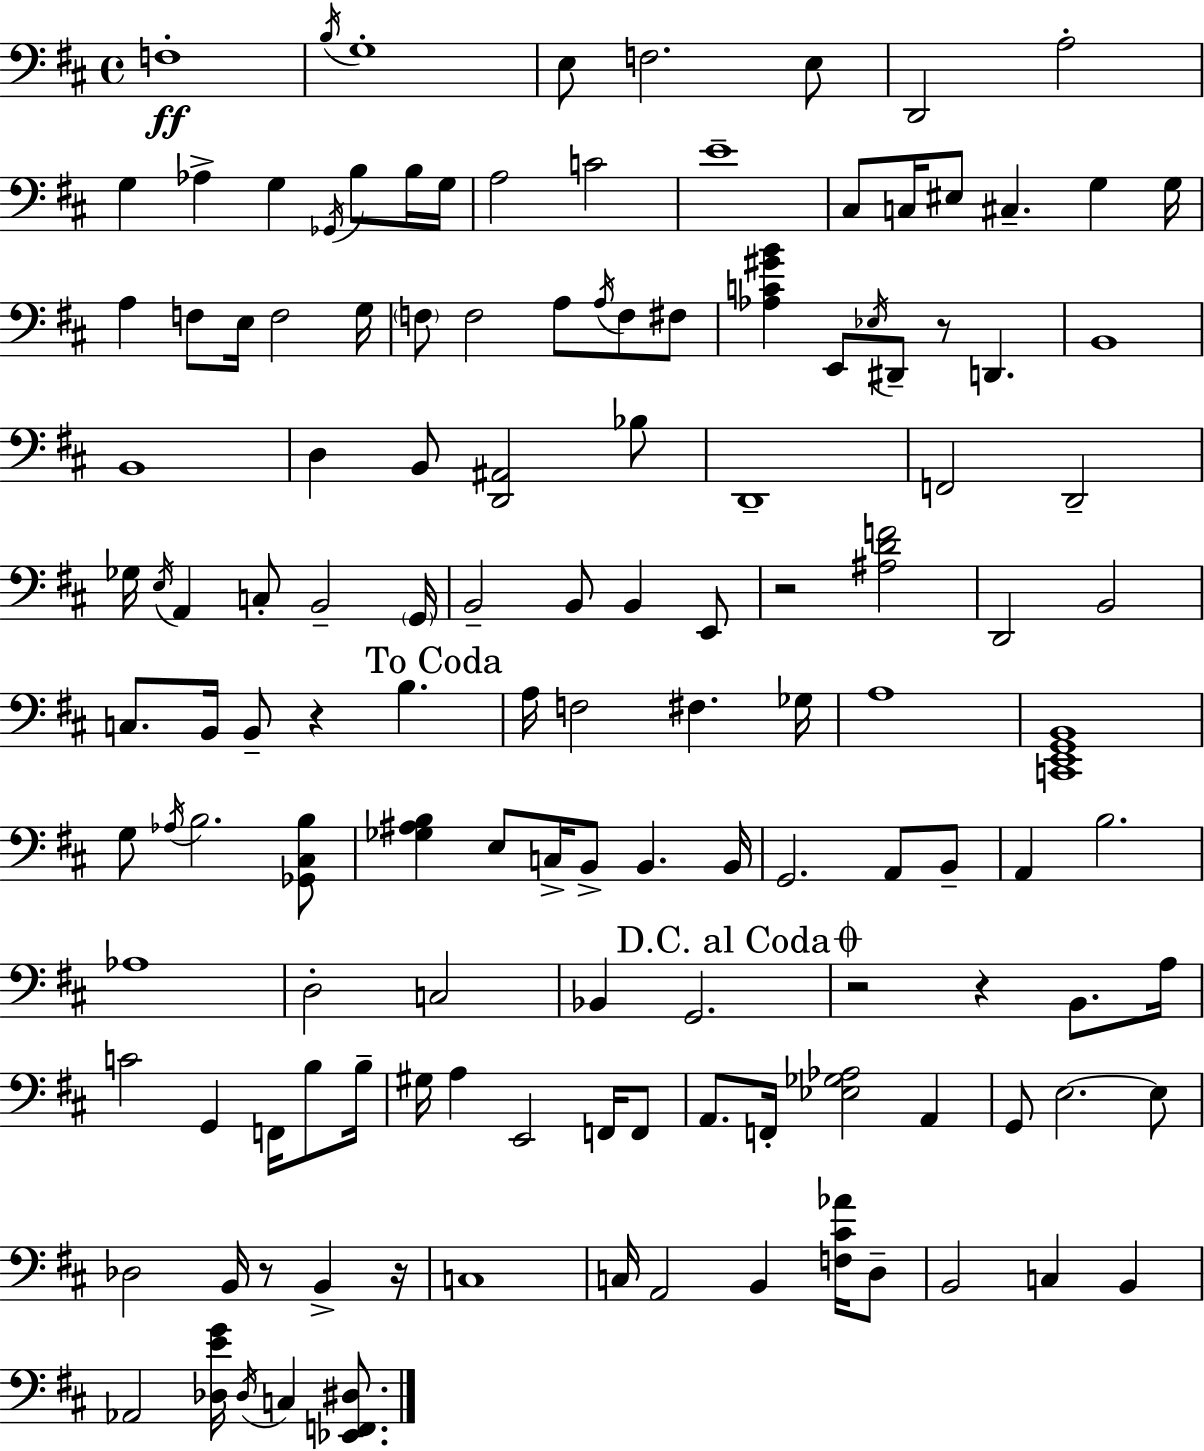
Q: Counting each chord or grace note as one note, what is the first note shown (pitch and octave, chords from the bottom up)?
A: F3